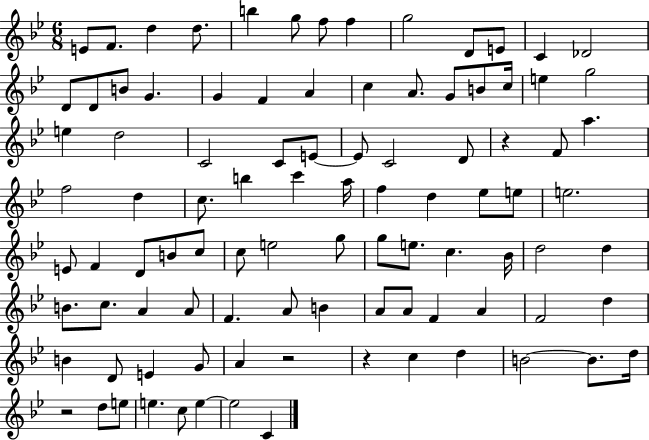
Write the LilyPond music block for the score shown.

{
  \clef treble
  \numericTimeSignature
  \time 6/8
  \key bes \major
  e'8 f'8. d''4 d''8. | b''4 g''8 f''8 f''4 | g''2 d'8 e'8 | c'4 des'2 | \break d'8 d'8 b'8 g'4. | g'4 f'4 a'4 | c''4 a'8. g'8 b'8 c''16 | e''4 g''2 | \break e''4 d''2 | c'2 c'8 e'8~ | e'8 c'2 d'8 | r4 f'8 a''4. | \break f''2 d''4 | c''8. b''4 c'''4 a''16 | f''4 d''4 ees''8 e''8 | e''2. | \break e'8 f'4 d'8 b'8 c''8 | c''8 e''2 g''8 | g''8 e''8. c''4. bes'16 | d''2 d''4 | \break b'8. c''8. a'4 a'8 | f'4. a'8 b'4 | a'8 a'8 f'4 a'4 | f'2 d''4 | \break b'4 d'8 e'4 g'8 | a'4 r2 | r4 c''4 d''4 | b'2~ b'8. d''16 | \break r2 d''8 e''8 | e''4. c''8 e''4~ | e''2 c'4 | \bar "|."
}